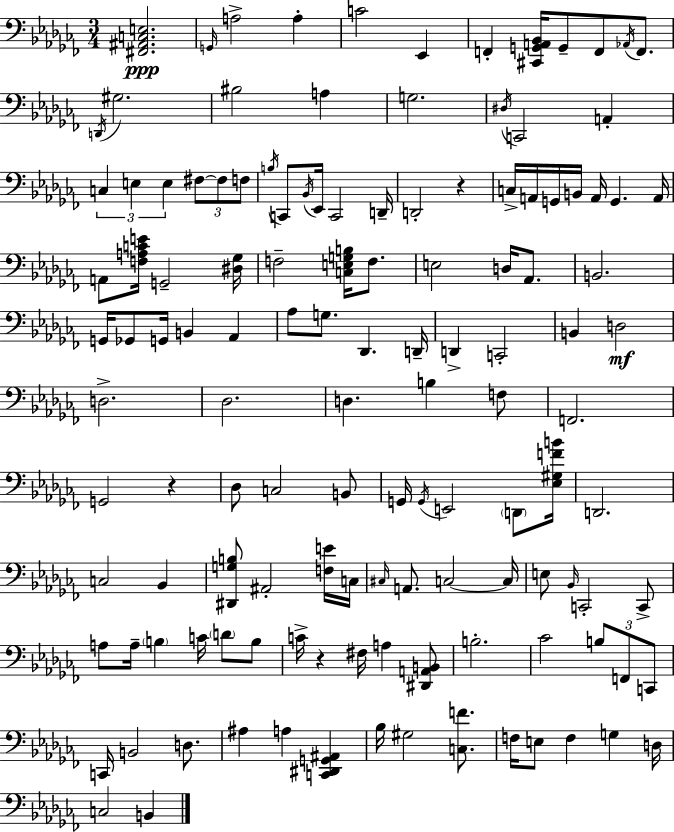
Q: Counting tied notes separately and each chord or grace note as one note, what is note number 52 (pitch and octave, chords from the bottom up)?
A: G2